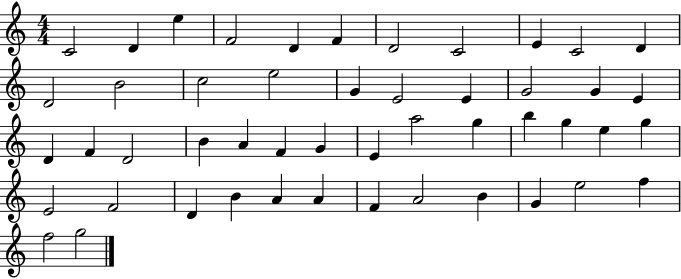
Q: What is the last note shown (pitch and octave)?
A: G5